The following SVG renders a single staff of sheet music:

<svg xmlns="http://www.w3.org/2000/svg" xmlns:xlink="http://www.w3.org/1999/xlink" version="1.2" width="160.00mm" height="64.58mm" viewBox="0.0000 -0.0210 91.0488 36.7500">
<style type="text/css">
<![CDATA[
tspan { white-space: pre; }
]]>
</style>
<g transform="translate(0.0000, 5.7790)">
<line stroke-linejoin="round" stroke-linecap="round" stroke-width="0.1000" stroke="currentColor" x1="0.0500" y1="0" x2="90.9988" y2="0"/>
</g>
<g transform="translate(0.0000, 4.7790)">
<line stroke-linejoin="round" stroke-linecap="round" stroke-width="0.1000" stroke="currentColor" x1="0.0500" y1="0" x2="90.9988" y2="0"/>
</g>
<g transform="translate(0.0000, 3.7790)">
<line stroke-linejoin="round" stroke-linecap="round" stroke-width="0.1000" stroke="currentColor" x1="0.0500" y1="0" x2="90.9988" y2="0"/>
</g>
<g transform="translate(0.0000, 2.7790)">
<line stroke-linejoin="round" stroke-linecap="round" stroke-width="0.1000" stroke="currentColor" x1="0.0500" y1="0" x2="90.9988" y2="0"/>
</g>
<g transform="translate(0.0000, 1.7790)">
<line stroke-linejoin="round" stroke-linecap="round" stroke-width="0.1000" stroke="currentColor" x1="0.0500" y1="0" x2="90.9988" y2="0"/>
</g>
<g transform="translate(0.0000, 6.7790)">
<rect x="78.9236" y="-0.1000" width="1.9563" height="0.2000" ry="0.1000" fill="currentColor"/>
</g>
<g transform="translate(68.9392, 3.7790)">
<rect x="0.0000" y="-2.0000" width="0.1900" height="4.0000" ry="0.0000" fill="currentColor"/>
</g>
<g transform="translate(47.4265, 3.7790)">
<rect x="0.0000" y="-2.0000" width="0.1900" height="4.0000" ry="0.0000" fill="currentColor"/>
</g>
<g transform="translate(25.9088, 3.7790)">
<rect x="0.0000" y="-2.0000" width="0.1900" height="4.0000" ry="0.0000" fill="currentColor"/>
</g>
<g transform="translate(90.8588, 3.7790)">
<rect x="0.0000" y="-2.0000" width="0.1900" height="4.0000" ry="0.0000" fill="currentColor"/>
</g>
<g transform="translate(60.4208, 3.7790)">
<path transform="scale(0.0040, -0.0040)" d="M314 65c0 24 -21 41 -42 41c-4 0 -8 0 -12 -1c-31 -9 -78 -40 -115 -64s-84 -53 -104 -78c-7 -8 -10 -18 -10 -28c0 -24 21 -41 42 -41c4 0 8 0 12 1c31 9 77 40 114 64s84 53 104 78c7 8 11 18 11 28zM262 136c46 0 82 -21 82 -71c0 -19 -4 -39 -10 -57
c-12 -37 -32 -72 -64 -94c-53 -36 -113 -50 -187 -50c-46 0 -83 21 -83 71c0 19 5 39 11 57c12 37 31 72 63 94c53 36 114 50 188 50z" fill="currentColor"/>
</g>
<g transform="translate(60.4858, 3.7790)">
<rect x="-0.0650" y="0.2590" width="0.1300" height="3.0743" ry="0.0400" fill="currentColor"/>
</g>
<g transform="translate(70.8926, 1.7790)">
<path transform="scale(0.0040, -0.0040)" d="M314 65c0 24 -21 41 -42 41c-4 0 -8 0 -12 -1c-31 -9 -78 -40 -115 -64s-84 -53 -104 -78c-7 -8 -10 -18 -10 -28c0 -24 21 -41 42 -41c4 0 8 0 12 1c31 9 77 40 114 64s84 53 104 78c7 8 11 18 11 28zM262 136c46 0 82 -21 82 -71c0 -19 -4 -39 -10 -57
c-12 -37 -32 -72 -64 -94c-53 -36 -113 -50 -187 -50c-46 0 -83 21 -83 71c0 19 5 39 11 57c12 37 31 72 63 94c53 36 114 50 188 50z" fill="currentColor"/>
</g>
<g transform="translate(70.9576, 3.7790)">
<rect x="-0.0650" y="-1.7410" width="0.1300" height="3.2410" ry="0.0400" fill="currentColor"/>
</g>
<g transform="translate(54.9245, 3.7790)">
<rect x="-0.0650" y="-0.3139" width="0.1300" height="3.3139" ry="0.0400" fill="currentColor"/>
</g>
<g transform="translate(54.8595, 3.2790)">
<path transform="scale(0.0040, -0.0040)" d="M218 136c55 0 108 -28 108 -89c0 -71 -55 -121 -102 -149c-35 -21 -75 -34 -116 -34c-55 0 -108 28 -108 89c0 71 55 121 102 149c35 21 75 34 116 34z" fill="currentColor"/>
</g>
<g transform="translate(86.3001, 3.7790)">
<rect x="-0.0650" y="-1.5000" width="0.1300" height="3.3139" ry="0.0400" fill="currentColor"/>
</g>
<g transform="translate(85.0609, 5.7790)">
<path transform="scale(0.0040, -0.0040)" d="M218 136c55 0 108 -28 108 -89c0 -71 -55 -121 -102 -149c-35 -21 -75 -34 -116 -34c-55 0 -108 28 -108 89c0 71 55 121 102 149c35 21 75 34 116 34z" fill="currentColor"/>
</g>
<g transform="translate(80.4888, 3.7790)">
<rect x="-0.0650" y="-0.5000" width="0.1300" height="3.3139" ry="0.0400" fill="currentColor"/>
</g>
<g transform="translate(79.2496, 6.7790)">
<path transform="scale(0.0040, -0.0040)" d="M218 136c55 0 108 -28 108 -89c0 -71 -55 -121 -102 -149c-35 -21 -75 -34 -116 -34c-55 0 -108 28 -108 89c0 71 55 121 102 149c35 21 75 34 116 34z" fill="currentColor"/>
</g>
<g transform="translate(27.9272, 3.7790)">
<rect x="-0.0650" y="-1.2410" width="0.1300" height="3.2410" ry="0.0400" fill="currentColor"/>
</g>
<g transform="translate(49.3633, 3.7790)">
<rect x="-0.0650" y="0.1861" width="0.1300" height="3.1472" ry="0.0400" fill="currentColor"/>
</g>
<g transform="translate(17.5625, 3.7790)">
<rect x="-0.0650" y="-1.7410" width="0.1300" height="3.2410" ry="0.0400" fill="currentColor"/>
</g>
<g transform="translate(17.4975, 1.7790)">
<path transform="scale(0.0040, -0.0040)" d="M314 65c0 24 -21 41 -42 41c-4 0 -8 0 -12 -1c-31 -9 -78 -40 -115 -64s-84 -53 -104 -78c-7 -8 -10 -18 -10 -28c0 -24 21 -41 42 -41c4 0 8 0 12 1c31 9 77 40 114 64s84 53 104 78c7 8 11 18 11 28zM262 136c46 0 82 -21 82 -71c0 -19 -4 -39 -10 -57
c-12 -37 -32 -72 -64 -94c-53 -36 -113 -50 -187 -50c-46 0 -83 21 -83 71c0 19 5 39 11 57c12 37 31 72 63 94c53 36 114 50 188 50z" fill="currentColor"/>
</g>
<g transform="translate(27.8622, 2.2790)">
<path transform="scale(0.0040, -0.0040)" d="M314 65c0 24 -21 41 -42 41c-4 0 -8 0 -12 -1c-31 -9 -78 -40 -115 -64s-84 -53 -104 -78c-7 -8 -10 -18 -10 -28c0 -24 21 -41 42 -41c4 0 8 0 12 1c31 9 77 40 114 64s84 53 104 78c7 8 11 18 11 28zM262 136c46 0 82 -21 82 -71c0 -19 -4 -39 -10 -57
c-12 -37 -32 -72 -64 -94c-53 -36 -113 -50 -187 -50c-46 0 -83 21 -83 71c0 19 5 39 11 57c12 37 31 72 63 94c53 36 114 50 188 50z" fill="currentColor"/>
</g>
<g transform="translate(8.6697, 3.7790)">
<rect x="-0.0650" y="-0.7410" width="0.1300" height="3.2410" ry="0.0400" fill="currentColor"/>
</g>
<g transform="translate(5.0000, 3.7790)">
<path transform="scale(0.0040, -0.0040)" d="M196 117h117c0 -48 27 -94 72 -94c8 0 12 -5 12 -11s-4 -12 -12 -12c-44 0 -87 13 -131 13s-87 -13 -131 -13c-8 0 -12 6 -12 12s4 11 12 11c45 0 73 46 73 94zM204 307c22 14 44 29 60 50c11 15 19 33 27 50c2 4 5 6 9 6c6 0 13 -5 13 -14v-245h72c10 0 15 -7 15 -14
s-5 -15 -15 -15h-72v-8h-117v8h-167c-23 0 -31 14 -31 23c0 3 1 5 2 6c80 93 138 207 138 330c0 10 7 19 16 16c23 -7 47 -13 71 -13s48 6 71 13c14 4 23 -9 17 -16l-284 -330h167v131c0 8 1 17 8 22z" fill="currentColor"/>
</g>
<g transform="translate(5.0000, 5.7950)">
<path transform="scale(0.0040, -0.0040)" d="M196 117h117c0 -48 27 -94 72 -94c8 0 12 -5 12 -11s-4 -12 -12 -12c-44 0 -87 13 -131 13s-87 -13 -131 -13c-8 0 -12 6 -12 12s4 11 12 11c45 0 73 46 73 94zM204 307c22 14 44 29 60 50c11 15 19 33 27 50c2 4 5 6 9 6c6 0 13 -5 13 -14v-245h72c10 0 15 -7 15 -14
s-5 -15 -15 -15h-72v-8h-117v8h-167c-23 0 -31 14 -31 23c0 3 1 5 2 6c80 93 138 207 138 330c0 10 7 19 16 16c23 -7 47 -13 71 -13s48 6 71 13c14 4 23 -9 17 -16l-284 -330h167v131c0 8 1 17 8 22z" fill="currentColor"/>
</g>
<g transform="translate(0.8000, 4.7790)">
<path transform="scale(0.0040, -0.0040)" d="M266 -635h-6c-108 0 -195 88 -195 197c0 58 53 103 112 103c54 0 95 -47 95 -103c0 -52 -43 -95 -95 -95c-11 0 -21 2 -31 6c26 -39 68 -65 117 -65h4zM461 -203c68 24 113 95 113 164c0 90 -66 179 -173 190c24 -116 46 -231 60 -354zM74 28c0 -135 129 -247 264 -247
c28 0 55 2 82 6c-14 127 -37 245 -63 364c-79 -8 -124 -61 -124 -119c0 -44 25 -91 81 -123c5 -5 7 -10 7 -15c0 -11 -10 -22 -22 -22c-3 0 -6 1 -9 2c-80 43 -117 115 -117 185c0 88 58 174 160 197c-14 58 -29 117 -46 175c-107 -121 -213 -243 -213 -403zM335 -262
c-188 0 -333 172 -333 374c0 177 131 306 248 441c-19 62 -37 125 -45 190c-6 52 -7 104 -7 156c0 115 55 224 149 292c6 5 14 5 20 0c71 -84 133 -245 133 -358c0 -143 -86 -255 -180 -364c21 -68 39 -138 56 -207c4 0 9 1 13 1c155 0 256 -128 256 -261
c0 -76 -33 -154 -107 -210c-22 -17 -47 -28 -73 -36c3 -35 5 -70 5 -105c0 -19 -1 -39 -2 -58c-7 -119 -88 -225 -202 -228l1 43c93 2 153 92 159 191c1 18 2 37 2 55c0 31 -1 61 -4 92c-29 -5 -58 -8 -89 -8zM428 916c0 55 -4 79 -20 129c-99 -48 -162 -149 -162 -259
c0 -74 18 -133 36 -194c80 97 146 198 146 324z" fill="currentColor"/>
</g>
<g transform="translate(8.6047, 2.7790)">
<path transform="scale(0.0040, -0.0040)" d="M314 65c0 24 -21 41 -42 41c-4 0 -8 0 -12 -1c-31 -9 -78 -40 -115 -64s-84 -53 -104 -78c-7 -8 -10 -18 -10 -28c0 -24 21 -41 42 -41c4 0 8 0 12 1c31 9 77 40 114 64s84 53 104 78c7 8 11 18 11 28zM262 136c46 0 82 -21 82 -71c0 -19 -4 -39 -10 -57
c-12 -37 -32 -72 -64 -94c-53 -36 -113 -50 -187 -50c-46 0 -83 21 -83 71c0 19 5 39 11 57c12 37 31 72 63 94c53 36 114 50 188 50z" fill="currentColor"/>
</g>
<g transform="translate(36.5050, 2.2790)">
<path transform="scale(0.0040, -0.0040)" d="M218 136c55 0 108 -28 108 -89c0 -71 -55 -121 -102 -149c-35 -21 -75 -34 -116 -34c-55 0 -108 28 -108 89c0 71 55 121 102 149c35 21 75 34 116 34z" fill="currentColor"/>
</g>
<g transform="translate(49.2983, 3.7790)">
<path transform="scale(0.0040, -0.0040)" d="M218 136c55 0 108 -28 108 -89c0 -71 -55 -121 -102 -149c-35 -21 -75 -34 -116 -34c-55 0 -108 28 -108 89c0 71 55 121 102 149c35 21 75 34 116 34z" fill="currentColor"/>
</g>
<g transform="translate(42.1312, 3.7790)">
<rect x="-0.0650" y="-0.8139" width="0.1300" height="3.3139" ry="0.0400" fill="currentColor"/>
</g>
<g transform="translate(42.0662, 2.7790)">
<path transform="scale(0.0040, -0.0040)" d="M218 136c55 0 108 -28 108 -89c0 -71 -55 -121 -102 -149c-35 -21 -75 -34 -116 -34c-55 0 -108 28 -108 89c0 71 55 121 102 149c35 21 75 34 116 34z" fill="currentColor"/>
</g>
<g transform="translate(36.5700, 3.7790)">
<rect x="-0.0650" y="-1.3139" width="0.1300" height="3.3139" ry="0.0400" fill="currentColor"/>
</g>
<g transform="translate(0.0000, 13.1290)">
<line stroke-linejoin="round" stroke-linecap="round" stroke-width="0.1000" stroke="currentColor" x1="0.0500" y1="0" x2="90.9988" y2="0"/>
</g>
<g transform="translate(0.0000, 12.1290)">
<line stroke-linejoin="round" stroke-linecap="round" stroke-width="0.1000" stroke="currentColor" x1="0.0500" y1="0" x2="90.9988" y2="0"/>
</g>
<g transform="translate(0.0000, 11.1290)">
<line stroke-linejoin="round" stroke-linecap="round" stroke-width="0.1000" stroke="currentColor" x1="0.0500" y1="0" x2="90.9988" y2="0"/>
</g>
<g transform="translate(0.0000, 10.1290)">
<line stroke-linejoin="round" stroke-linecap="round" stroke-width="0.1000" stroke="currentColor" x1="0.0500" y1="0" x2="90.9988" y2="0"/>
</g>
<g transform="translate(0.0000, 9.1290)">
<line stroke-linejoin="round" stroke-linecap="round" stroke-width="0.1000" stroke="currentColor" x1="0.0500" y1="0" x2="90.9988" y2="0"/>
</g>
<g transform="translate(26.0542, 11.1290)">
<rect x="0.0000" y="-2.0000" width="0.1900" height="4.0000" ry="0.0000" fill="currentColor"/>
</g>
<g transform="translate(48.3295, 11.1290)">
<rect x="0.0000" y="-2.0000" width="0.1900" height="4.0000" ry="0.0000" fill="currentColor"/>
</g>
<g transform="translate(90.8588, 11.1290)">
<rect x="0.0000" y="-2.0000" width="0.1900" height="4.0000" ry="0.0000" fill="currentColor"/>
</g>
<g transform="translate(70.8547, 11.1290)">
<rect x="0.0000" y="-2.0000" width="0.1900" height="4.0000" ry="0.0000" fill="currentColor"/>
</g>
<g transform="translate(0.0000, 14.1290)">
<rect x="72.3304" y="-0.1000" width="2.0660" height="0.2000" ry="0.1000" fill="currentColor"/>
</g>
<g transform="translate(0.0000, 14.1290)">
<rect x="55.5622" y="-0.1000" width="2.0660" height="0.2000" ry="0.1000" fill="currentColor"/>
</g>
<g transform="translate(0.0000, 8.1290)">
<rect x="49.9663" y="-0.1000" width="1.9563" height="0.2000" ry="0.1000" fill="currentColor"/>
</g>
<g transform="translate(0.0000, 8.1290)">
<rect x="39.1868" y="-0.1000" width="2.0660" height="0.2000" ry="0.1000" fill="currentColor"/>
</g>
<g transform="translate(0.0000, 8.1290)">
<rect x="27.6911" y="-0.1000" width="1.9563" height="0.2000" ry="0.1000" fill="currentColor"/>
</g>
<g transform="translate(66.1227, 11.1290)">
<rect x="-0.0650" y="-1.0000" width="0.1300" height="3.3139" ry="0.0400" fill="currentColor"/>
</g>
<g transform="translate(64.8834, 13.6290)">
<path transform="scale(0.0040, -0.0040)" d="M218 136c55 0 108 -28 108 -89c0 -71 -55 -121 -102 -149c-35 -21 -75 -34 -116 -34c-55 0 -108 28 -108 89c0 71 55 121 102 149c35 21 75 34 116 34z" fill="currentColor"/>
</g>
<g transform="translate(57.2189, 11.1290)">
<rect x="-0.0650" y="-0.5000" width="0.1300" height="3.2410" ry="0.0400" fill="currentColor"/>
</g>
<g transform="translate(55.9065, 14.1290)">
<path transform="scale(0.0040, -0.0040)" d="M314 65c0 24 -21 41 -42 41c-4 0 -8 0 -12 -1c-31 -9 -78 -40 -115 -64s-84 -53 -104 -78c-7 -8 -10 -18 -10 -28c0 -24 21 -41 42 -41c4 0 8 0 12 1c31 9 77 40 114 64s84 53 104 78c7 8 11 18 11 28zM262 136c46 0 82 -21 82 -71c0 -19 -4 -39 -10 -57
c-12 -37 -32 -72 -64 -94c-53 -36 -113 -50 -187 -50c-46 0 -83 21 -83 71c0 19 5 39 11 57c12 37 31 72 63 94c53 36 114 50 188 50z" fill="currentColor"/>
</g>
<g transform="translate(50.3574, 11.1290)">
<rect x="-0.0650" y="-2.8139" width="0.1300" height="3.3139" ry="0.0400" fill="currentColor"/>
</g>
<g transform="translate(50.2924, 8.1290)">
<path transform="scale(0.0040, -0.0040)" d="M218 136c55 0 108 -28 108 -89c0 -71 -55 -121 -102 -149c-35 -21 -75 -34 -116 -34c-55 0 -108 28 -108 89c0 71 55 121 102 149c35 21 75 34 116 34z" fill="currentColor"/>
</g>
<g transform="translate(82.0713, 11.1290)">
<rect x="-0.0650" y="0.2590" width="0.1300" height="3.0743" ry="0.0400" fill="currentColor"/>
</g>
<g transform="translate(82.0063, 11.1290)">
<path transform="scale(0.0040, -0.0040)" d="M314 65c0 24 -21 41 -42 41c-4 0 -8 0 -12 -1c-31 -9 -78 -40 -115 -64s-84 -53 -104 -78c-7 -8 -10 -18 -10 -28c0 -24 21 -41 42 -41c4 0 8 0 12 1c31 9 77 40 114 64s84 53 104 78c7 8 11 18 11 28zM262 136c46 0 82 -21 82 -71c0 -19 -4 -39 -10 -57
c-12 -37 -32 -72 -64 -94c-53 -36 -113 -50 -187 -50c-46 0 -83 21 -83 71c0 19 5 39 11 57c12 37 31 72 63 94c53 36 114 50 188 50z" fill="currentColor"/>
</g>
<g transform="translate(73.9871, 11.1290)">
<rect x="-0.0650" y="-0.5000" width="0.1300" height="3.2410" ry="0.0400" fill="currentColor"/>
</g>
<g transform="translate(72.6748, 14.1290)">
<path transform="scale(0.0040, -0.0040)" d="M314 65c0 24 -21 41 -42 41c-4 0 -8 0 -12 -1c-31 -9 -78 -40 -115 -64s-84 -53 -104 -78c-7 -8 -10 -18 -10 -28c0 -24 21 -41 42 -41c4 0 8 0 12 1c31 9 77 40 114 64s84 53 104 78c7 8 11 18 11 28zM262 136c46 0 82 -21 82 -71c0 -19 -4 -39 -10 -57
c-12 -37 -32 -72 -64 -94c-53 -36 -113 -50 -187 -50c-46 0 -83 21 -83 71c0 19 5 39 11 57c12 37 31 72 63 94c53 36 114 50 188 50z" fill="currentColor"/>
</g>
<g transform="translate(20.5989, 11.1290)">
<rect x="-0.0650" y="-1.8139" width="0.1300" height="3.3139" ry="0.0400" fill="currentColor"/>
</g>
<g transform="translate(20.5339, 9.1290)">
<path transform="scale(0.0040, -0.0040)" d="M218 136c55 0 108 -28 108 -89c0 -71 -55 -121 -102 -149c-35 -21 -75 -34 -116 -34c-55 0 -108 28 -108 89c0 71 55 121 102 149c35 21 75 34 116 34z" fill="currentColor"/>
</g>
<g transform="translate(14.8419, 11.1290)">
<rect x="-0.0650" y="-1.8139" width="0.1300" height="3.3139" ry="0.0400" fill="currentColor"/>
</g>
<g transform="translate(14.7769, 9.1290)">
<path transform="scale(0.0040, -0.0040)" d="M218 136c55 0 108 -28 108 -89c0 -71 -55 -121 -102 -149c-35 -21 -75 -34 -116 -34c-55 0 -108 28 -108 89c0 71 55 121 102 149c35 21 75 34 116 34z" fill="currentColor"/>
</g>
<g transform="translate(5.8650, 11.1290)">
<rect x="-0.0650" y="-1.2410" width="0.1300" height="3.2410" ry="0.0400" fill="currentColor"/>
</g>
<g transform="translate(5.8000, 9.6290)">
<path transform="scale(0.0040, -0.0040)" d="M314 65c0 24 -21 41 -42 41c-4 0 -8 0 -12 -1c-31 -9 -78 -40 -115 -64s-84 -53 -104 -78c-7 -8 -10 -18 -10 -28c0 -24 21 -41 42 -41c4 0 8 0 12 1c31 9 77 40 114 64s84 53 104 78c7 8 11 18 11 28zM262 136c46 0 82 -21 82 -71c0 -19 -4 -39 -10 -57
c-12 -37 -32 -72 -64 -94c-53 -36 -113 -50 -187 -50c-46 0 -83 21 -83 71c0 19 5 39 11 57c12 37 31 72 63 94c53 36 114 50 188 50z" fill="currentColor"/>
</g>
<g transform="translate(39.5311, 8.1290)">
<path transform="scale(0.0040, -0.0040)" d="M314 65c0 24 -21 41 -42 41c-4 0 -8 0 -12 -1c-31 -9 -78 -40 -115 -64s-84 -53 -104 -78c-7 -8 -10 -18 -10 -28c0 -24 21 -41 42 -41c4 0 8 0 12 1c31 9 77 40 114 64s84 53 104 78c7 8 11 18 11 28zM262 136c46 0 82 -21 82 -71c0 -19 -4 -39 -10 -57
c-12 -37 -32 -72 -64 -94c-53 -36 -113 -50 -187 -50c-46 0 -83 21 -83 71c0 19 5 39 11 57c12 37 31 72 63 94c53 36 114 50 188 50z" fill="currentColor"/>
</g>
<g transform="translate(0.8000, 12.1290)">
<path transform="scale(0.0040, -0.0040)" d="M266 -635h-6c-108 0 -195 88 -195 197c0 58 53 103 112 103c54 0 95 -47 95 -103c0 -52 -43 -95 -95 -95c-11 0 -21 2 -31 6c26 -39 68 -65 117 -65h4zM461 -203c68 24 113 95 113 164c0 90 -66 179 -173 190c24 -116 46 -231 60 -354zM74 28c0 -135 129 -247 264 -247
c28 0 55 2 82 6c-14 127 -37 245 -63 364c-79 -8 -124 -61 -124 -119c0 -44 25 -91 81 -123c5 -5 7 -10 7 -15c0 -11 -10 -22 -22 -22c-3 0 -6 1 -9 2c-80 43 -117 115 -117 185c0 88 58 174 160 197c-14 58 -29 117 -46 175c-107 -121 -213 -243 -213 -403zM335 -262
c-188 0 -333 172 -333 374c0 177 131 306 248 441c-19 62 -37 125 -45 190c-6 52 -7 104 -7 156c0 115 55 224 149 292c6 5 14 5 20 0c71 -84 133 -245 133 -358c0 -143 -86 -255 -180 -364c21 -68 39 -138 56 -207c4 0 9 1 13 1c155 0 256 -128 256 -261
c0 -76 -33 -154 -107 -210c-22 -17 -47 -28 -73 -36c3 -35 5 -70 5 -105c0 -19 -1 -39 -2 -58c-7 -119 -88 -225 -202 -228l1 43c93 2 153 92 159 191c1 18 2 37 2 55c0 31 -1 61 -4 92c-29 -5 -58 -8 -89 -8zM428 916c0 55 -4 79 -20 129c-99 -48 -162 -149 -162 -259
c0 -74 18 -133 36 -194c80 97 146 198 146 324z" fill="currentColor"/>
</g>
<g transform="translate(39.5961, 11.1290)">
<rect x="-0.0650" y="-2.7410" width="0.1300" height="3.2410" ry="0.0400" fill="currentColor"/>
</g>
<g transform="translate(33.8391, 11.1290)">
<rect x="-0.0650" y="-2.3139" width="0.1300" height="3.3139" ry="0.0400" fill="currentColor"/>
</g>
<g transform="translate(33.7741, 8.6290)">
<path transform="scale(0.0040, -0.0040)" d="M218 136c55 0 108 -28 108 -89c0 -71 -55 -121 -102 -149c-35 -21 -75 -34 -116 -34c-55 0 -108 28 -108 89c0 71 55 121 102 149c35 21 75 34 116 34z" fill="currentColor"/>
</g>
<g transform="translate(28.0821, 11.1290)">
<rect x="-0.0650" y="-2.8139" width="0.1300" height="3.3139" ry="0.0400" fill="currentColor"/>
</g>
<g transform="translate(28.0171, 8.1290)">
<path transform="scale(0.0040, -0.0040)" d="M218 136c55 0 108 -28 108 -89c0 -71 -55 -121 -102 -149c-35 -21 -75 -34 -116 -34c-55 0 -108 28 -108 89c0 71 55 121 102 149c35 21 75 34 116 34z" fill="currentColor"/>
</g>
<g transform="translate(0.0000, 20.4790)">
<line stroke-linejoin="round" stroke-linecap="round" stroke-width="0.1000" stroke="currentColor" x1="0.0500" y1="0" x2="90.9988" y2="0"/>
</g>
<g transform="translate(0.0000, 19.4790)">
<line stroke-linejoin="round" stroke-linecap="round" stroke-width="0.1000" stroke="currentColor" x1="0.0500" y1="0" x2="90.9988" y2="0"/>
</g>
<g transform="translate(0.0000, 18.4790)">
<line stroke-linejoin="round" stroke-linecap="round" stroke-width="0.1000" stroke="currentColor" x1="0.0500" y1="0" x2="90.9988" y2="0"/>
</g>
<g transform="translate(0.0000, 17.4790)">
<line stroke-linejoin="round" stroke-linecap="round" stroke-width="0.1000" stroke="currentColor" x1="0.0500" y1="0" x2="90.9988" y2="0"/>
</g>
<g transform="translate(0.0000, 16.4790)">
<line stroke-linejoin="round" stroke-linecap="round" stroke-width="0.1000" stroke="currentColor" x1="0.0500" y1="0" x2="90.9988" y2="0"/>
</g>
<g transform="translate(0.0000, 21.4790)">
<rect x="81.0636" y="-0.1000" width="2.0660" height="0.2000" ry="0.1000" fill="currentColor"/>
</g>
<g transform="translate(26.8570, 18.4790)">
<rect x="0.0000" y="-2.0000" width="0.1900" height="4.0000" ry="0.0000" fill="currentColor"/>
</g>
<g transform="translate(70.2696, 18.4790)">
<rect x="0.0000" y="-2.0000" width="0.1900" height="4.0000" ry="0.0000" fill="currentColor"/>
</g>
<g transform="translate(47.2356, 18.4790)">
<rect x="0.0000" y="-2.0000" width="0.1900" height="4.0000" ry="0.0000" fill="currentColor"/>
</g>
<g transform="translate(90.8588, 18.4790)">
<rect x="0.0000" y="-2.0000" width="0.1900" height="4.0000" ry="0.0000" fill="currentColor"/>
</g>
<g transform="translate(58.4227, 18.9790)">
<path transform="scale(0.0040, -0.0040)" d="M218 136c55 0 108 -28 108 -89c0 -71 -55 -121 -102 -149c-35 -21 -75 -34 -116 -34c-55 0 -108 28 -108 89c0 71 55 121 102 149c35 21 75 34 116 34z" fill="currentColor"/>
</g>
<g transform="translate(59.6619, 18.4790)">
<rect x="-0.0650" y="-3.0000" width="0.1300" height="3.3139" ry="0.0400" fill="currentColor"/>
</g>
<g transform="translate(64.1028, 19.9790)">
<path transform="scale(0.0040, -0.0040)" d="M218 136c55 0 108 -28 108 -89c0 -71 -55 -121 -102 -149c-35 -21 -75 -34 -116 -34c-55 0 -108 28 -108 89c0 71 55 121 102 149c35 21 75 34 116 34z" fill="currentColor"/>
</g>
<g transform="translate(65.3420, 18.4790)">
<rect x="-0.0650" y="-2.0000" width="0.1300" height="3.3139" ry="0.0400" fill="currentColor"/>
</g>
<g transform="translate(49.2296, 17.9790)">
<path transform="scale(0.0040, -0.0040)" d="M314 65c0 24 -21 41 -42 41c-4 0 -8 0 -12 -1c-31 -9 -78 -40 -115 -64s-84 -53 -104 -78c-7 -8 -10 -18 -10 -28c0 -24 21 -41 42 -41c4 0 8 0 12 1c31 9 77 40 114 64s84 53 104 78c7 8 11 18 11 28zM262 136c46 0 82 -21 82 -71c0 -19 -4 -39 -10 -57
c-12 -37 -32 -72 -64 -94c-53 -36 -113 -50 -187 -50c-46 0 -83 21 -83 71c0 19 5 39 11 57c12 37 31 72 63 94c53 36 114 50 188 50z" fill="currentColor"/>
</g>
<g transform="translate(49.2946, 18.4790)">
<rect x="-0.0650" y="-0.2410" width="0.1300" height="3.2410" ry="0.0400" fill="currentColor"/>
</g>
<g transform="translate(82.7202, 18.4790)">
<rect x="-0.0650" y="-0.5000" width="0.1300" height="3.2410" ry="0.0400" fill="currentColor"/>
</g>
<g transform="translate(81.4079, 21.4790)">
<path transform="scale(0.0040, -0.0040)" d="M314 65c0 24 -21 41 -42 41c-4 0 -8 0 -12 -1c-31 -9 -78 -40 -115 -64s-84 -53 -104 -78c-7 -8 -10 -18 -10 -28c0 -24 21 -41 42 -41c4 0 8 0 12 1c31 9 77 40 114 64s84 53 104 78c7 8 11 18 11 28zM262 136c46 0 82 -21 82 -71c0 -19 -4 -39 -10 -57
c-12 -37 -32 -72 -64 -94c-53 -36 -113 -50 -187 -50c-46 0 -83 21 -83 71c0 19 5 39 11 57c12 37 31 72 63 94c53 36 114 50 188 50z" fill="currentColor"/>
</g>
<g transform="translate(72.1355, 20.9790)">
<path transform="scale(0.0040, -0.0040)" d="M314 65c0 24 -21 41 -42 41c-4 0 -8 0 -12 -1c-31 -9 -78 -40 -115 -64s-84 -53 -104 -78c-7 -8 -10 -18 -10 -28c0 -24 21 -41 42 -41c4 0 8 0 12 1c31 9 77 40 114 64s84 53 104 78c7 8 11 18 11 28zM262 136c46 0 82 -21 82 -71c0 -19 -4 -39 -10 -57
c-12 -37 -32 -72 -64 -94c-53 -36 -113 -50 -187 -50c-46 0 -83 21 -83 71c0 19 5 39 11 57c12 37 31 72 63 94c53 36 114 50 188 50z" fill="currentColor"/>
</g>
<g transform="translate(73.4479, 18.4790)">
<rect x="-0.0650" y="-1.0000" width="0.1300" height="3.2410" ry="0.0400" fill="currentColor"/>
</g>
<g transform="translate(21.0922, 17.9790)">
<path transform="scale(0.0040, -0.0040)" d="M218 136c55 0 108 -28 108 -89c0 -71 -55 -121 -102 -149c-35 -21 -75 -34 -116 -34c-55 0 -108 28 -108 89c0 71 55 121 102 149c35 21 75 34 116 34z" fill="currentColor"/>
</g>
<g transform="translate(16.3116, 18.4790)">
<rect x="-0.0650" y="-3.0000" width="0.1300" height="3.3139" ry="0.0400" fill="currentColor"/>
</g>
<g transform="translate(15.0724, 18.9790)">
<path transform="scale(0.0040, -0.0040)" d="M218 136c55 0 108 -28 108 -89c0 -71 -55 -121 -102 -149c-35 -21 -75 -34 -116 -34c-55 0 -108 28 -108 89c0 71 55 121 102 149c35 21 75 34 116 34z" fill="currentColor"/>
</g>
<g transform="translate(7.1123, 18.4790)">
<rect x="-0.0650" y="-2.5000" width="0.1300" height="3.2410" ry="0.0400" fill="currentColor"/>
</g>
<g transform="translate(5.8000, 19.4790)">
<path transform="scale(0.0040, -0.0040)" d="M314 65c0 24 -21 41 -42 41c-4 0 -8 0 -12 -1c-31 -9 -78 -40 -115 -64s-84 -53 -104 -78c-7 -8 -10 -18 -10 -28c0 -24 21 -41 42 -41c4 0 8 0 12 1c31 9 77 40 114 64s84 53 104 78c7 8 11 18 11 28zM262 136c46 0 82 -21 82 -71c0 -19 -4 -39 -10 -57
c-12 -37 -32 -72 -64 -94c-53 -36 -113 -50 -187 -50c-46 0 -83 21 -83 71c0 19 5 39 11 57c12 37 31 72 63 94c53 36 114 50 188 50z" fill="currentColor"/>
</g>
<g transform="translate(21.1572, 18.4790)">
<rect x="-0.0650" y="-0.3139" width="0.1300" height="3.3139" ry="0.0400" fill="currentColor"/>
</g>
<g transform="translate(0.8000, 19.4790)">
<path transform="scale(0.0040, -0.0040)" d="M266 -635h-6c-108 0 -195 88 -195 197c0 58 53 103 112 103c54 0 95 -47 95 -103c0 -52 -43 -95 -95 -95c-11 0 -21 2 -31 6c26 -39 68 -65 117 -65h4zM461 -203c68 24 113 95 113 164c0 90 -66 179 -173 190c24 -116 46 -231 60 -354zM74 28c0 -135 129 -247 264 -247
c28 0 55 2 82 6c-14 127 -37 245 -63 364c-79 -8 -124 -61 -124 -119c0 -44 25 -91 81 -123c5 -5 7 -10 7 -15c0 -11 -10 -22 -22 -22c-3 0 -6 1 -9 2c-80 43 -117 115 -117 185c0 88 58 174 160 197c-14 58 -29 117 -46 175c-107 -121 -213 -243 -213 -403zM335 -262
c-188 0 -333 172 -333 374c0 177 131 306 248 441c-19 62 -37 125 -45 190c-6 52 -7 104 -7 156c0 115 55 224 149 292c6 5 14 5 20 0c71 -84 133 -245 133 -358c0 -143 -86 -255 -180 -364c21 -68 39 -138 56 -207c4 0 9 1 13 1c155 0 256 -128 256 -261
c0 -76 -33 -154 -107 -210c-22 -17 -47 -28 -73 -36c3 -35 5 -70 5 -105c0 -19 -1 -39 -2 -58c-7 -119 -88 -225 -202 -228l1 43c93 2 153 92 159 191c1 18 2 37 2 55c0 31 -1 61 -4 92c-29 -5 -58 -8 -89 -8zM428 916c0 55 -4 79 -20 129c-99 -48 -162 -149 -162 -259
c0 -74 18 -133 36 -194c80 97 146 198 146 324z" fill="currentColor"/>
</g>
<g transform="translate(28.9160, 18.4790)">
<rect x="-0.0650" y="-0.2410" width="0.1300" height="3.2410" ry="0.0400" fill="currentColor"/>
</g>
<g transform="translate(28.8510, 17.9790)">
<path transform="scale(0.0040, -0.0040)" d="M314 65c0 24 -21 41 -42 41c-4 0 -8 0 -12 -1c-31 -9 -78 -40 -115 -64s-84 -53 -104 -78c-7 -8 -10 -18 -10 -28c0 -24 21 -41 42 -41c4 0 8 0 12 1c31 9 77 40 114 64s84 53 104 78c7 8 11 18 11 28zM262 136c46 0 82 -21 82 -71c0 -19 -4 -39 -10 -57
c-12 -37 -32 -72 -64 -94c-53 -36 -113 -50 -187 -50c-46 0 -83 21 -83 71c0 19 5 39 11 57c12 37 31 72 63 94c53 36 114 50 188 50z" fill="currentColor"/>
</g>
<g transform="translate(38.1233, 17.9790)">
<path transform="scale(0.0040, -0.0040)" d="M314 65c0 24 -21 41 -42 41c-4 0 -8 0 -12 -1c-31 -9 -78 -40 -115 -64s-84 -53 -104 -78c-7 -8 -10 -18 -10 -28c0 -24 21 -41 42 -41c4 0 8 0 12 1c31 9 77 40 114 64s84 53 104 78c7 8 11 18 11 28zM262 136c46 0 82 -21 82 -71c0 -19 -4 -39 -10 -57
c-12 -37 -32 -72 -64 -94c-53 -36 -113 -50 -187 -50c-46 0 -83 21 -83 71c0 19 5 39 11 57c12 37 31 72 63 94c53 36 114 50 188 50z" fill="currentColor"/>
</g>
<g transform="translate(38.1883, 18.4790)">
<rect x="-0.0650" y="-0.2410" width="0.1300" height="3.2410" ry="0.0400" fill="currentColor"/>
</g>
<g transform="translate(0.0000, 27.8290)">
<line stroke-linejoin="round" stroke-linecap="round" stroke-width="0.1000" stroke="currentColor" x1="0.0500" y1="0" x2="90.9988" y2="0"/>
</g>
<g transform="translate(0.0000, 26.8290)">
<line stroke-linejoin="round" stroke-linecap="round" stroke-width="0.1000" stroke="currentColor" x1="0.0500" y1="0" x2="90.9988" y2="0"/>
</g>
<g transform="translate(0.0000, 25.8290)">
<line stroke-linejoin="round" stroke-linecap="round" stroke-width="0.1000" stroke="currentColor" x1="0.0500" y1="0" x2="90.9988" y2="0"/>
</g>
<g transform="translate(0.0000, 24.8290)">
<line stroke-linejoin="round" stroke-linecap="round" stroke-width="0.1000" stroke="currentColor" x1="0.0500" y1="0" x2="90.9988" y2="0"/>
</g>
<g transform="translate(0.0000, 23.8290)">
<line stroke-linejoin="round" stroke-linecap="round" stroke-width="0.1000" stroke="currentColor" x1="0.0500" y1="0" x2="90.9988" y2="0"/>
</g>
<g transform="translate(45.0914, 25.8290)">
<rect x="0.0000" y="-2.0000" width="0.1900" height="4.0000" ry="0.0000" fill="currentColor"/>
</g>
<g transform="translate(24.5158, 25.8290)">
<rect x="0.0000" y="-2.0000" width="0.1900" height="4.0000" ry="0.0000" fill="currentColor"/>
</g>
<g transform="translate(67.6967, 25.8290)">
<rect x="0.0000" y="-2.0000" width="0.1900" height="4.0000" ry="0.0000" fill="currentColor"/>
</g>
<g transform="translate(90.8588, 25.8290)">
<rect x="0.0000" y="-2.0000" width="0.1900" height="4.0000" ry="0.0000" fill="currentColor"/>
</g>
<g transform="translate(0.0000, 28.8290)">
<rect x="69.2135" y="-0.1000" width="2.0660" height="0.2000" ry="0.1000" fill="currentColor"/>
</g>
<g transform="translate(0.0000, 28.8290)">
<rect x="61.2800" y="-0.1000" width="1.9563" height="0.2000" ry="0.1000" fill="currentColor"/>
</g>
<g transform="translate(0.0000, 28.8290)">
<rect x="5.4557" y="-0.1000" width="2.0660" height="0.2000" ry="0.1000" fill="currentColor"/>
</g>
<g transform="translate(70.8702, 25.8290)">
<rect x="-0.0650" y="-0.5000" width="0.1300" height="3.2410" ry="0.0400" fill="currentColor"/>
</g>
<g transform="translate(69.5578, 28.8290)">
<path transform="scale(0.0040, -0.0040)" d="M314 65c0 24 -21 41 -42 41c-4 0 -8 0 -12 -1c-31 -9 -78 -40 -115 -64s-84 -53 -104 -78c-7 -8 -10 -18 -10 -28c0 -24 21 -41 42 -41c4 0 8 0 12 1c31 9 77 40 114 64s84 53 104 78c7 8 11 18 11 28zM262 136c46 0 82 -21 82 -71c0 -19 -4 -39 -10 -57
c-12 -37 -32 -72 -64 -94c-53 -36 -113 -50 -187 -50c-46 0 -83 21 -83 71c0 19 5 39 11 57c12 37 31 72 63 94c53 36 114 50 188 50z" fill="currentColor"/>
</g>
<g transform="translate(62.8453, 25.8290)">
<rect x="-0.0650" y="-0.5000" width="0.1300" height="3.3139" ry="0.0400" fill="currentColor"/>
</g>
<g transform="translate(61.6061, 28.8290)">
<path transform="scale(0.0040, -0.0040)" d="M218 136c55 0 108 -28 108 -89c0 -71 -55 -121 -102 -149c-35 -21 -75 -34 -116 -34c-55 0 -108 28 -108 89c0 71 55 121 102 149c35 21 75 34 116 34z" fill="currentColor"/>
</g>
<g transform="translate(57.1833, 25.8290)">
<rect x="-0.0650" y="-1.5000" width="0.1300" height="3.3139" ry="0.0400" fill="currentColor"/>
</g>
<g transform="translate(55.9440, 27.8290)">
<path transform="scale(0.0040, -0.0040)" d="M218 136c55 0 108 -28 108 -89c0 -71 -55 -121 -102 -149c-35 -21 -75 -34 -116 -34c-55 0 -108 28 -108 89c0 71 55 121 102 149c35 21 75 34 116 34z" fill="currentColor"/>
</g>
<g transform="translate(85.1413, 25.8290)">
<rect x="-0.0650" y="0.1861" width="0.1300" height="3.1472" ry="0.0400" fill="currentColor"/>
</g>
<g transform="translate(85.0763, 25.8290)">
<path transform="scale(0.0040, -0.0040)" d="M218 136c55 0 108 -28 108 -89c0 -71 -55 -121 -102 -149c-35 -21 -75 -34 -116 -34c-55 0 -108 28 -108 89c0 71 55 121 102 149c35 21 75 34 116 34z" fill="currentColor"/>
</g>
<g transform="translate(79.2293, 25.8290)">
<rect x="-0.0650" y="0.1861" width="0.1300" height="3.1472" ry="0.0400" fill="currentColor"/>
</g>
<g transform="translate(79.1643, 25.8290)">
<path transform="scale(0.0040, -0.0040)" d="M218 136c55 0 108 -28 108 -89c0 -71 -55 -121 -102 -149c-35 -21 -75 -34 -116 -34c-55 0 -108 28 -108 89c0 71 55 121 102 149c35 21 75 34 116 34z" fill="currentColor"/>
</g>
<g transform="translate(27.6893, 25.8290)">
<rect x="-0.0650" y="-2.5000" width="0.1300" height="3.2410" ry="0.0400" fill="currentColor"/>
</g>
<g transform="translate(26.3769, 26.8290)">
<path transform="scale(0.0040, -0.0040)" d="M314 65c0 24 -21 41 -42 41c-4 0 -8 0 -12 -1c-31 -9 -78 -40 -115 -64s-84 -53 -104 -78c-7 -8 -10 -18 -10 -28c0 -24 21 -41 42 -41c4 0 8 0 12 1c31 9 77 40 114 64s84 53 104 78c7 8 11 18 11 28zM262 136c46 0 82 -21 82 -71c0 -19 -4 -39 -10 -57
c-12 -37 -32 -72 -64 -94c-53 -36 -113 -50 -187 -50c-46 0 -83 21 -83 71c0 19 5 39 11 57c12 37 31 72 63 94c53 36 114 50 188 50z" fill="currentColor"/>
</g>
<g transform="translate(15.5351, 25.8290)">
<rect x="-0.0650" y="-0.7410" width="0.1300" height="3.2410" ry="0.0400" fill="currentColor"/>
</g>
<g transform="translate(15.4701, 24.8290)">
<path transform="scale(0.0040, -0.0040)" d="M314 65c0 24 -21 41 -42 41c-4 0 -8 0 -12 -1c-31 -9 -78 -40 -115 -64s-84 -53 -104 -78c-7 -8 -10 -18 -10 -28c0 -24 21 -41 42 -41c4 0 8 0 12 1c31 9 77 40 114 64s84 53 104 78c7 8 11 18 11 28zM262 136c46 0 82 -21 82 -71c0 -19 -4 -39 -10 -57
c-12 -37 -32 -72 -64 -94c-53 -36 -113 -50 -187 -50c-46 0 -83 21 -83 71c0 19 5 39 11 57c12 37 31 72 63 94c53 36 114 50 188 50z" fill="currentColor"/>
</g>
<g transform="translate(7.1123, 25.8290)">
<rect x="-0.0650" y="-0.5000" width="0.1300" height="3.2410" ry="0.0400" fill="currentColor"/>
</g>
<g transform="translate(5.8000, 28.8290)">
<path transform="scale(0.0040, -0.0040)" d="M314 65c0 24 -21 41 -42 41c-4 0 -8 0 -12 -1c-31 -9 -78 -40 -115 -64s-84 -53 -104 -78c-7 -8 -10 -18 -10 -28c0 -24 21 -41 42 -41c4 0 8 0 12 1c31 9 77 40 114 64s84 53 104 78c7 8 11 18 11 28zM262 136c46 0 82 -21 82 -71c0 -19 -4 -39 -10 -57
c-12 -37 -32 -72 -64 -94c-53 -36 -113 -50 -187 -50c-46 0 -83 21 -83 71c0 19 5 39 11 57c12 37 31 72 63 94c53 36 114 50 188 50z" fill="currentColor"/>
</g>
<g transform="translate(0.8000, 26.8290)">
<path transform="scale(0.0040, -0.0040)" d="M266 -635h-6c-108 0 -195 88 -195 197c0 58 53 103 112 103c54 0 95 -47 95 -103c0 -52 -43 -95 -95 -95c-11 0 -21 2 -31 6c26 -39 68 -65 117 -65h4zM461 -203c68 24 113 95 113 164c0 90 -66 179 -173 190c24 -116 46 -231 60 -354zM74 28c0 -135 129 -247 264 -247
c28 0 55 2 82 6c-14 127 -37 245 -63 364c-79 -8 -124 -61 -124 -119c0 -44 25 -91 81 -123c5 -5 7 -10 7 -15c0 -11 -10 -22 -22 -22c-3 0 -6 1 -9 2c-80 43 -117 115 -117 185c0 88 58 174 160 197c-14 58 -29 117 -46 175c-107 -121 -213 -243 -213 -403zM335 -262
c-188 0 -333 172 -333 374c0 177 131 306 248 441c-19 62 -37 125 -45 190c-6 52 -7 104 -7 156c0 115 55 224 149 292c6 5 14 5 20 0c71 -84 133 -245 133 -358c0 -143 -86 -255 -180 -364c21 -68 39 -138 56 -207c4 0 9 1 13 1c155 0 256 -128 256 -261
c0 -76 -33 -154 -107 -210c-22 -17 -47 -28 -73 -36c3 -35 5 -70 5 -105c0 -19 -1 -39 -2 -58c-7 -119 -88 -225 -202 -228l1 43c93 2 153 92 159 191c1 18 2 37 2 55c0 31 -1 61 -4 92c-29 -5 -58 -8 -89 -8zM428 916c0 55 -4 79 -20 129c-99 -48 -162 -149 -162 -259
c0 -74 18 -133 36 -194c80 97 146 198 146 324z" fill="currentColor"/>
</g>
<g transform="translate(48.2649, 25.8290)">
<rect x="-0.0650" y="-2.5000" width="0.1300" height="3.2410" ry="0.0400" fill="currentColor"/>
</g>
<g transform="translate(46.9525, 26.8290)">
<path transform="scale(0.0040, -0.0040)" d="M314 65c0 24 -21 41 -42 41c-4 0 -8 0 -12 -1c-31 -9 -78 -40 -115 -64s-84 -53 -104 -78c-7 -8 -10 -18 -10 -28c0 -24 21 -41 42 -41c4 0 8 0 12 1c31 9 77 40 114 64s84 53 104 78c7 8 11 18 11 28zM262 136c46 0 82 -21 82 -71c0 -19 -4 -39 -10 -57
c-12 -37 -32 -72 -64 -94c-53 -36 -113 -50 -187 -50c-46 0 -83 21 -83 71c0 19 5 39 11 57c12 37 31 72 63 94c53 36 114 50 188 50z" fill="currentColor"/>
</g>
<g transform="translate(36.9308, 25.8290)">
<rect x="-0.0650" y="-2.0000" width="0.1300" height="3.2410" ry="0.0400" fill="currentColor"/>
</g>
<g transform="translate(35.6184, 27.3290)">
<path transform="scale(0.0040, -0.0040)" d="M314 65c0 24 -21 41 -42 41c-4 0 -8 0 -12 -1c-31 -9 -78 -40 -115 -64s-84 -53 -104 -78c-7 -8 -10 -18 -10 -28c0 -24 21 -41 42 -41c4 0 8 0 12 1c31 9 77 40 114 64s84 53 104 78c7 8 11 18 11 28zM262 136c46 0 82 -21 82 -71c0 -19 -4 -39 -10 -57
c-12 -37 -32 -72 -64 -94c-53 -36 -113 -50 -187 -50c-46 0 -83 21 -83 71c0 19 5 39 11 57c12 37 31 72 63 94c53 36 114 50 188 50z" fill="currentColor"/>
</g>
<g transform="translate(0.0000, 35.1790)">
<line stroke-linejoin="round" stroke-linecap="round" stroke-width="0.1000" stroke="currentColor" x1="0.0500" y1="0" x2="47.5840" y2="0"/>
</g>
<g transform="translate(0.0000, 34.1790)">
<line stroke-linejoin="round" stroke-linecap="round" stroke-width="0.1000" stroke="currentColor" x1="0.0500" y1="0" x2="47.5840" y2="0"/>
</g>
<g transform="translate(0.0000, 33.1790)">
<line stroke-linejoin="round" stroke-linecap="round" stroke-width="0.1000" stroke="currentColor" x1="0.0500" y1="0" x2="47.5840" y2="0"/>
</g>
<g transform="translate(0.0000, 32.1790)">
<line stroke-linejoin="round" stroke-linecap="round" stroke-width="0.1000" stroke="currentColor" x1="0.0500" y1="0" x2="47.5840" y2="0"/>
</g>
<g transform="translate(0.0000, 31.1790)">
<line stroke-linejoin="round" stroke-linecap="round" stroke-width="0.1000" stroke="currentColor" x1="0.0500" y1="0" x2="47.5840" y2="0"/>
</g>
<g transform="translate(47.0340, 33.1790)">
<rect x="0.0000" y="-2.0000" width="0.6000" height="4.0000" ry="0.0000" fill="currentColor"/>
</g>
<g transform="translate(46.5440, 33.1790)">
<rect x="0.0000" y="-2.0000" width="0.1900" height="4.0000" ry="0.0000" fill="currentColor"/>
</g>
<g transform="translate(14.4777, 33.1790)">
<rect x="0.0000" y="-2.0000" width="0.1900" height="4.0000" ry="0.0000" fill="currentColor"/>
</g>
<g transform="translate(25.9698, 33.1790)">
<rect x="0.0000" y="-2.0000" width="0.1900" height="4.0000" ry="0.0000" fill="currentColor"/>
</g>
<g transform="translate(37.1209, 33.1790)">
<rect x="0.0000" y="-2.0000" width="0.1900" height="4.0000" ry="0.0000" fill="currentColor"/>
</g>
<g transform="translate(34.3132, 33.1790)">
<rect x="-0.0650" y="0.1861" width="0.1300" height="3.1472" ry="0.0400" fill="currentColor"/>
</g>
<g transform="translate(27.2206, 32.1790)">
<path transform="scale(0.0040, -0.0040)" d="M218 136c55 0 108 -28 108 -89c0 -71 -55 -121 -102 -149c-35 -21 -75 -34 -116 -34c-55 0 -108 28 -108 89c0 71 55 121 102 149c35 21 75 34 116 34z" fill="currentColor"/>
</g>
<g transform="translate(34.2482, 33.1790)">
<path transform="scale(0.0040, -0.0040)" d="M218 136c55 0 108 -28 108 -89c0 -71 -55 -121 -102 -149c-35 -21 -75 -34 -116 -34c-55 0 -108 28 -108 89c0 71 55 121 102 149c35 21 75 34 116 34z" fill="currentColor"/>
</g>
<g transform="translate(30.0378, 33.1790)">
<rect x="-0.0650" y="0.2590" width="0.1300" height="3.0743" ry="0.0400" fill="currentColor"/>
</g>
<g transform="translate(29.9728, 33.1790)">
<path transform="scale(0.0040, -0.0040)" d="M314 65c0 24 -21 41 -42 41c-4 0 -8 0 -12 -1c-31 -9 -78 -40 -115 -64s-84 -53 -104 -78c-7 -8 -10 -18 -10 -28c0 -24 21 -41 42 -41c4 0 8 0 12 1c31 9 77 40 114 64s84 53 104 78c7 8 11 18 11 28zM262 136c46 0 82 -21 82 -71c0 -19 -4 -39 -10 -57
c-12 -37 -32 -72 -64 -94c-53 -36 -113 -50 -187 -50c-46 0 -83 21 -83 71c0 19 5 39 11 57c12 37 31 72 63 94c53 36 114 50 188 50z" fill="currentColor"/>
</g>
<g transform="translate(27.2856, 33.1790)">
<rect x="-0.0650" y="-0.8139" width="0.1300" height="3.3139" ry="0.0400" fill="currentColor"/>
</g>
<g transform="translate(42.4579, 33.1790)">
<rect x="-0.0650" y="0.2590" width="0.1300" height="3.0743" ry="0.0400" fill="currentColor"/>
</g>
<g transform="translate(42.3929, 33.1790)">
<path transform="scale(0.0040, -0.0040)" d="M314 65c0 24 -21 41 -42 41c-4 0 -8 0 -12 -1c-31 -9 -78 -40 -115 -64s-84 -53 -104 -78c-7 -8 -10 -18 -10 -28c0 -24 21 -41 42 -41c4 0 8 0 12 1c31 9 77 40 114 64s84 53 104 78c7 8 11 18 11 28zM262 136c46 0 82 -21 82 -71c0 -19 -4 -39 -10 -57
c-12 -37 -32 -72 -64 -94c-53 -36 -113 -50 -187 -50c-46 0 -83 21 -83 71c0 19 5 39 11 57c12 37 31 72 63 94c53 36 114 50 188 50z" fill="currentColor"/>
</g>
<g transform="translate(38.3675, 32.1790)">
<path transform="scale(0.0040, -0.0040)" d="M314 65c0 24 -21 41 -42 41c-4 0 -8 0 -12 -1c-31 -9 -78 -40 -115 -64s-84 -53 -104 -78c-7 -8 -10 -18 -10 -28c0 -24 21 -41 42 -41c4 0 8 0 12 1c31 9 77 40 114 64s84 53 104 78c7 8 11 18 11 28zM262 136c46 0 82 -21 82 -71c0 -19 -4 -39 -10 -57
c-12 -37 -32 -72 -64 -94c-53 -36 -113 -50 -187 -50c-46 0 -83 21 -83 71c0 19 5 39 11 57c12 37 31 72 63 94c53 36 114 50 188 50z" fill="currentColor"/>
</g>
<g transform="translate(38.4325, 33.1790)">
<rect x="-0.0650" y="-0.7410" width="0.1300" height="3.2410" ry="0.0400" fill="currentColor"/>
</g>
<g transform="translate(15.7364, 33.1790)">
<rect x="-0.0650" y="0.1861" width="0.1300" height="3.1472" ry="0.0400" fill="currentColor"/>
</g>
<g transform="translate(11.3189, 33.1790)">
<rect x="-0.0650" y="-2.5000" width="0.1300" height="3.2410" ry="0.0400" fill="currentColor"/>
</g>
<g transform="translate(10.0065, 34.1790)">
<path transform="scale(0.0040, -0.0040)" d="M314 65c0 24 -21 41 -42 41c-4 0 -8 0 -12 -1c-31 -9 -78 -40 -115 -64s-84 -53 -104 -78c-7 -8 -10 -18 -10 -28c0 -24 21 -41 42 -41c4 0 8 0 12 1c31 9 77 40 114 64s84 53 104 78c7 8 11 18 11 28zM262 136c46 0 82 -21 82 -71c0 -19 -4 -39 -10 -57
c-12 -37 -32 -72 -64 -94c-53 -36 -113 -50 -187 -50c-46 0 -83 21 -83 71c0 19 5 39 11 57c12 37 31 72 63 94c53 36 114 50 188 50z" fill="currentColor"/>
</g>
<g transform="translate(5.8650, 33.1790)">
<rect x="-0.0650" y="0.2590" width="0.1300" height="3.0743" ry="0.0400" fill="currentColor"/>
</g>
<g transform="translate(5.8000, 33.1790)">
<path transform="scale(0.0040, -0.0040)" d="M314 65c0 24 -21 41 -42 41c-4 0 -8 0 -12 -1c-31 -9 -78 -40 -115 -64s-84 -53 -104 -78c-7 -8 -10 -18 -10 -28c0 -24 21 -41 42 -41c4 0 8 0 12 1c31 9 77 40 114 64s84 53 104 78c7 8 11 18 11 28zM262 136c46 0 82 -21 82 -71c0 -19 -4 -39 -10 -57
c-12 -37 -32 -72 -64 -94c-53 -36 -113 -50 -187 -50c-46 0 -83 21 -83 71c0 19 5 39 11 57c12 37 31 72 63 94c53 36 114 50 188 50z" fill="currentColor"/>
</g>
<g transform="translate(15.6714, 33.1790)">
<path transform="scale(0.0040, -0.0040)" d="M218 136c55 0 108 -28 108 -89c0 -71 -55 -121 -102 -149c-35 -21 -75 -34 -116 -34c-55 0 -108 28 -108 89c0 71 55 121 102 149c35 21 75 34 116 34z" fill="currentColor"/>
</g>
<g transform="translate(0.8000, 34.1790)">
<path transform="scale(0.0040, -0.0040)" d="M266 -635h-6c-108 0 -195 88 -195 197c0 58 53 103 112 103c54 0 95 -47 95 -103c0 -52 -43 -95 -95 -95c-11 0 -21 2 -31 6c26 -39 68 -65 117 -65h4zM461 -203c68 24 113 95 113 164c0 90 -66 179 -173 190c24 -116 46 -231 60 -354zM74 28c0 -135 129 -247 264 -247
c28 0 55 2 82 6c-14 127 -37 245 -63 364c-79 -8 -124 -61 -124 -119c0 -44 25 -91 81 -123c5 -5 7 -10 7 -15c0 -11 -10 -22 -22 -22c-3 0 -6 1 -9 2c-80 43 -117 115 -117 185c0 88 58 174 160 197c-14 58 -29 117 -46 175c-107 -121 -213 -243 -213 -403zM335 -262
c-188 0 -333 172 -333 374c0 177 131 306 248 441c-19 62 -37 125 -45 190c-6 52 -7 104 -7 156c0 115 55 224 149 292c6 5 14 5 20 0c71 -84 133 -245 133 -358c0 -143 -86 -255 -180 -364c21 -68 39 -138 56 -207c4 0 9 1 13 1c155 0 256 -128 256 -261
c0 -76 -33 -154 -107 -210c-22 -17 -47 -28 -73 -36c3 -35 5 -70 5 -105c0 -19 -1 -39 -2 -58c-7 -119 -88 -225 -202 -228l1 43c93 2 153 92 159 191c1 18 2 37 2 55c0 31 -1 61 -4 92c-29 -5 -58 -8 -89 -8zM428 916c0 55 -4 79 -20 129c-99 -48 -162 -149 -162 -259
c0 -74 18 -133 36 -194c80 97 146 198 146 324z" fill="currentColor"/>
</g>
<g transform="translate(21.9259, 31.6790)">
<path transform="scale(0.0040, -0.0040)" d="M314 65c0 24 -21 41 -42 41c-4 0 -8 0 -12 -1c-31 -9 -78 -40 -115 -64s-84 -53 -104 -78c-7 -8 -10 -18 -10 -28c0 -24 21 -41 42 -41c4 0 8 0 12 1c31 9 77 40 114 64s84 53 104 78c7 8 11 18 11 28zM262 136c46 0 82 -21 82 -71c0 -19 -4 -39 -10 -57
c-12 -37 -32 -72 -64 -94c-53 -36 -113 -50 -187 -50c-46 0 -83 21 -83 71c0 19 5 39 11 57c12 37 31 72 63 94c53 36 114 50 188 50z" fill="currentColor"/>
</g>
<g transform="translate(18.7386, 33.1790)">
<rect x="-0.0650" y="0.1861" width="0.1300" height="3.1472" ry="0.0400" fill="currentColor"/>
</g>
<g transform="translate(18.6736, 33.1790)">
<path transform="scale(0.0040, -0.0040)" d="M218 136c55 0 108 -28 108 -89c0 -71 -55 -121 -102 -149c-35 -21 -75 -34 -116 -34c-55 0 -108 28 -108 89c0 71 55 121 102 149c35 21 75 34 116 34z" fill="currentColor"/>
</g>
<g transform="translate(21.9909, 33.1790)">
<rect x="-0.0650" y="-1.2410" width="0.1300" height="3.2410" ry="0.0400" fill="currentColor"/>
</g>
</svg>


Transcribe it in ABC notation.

X:1
T:
M:4/4
L:1/8
K:C
d4 f4 | e4 e2 d2 | B2 c2 B4 | f4 C2 E2 |
e4 f2 f2 | a2 g2 a4 | a2 C4 D2 | C4 B4 |
G4 A2 c2 | c4 c4 | c4 A2 F2 | D4 C4 |
C4 d4 | G4 F4 | G4 E2 C2 | C4 B2 B2 |
B4 G4 | B2 B2 e4 | d2 B4 B2 | d4 B4 |]